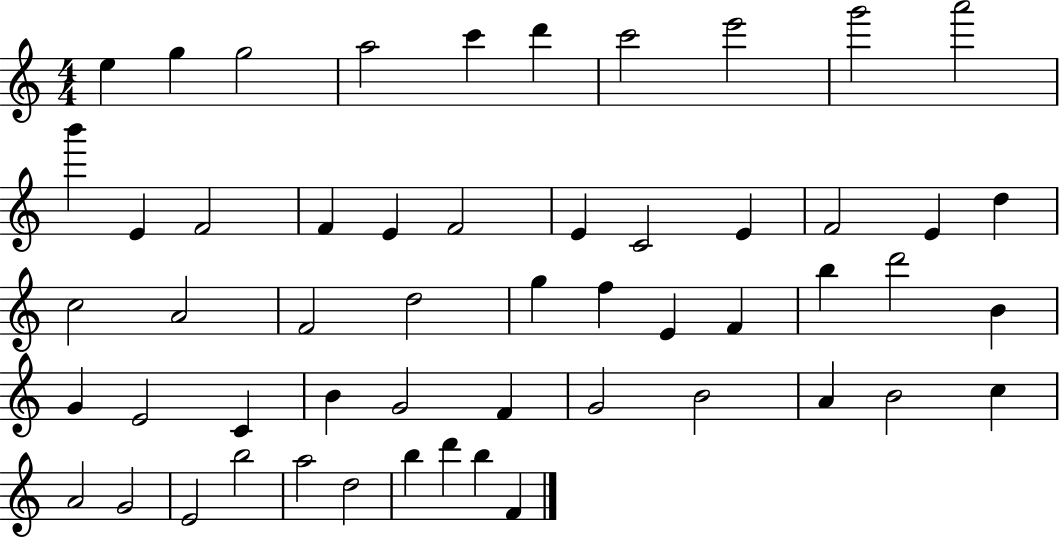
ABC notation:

X:1
T:
M:4/4
L:1/8
K:C
e2 g2 g4 | a4 c'2 d'2 | c'4 e'4 | g'4 a'4 |
b'2 E2 F4 | F2 E2 F4 | E2 C4 E2 | F4 E2 d2 |
c4 A4 | F4 d4 | g2 f2 E2 F2 | b2 d'4 B2 |
G2 E4 C2 | B2 G4 F2 | G4 B4 | A2 B4 c2 |
A4 G4 | E4 b4 | a4 d4 | b2 d'2 b2 F2 |]